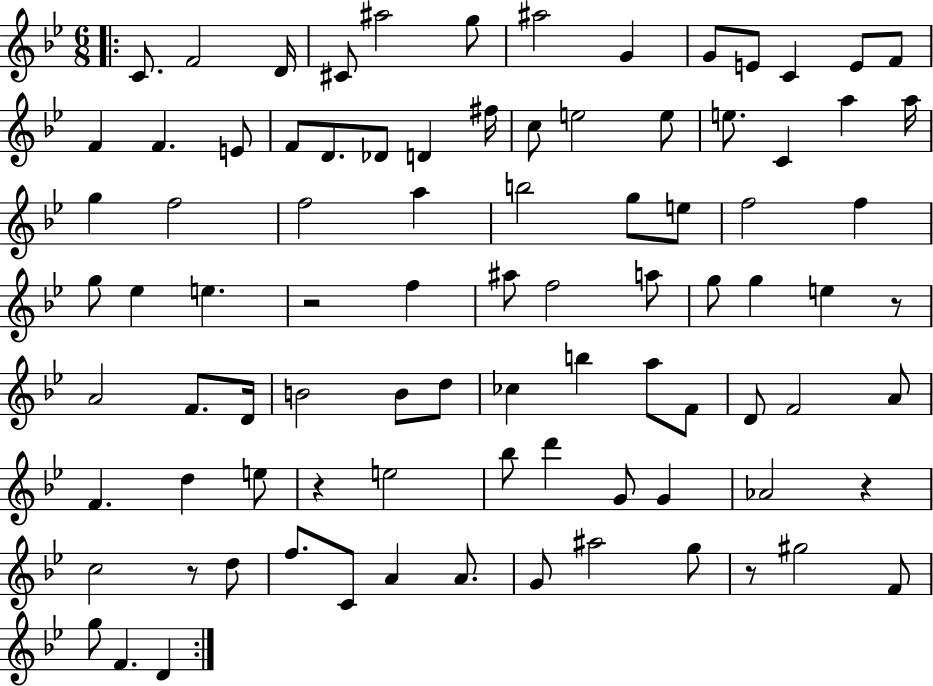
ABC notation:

X:1
T:
M:6/8
L:1/8
K:Bb
|: C3/2 F4 D/2 | ^C ^a4 g | ^a4 G2 | G =E C2 =E F |
F2 F3 =E | F D3/2 _D =D2 ^f/2 | c =e4 =e | =e3/2 C2 a2 a/2 |
g2 f4 | f4 a2 | =b4 g =e | f4 f2 |
g e2 =e3 | z4 f2 | ^a f4 =a | g g2 =e2 z |
A4 F3/2 D/2 | =B4 =B d | _c2 =b2 a F | D F4 A |
F3 d2 =e | z2 =e4 | b d'2 G G2 | _A4 z2 |
c4 z d | f3/2 C A2 A3/2 | G ^a4 g | z ^g4 F |
g F3 D2 :|